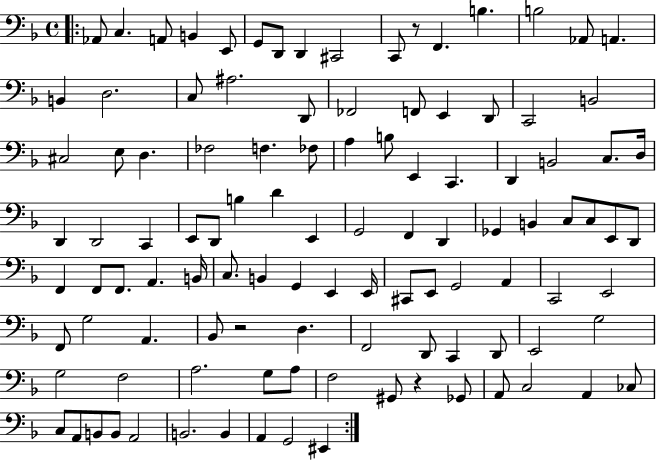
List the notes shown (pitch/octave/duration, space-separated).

Ab2/e C3/q. A2/e B2/q E2/e G2/e D2/e D2/q C#2/h C2/e R/e F2/q. B3/q. B3/h Ab2/e A2/q. B2/q D3/h. C3/e A#3/h. D2/e Fb2/h F2/e E2/q D2/e C2/h B2/h C#3/h E3/e D3/q. Fb3/h F3/q. Fb3/e A3/q B3/e E2/q C2/q. D2/q B2/h C3/e. D3/s D2/q D2/h C2/q E2/e D2/e B3/q D4/q E2/q G2/h F2/q D2/q Gb2/q B2/q C3/e C3/e E2/e D2/e F2/q F2/e F2/e. A2/q. B2/s C3/e. B2/q G2/q E2/q E2/s C#2/e E2/e G2/h A2/q C2/h E2/h F2/e G3/h A2/q. Bb2/e R/h D3/q. F2/h D2/e C2/q D2/e E2/h G3/h G3/h F3/h A3/h. G3/e A3/e F3/h G#2/e R/q Gb2/e A2/e C3/h A2/q Cb3/e C3/e A2/e B2/e B2/e A2/h B2/h. B2/q A2/q G2/h E#2/q